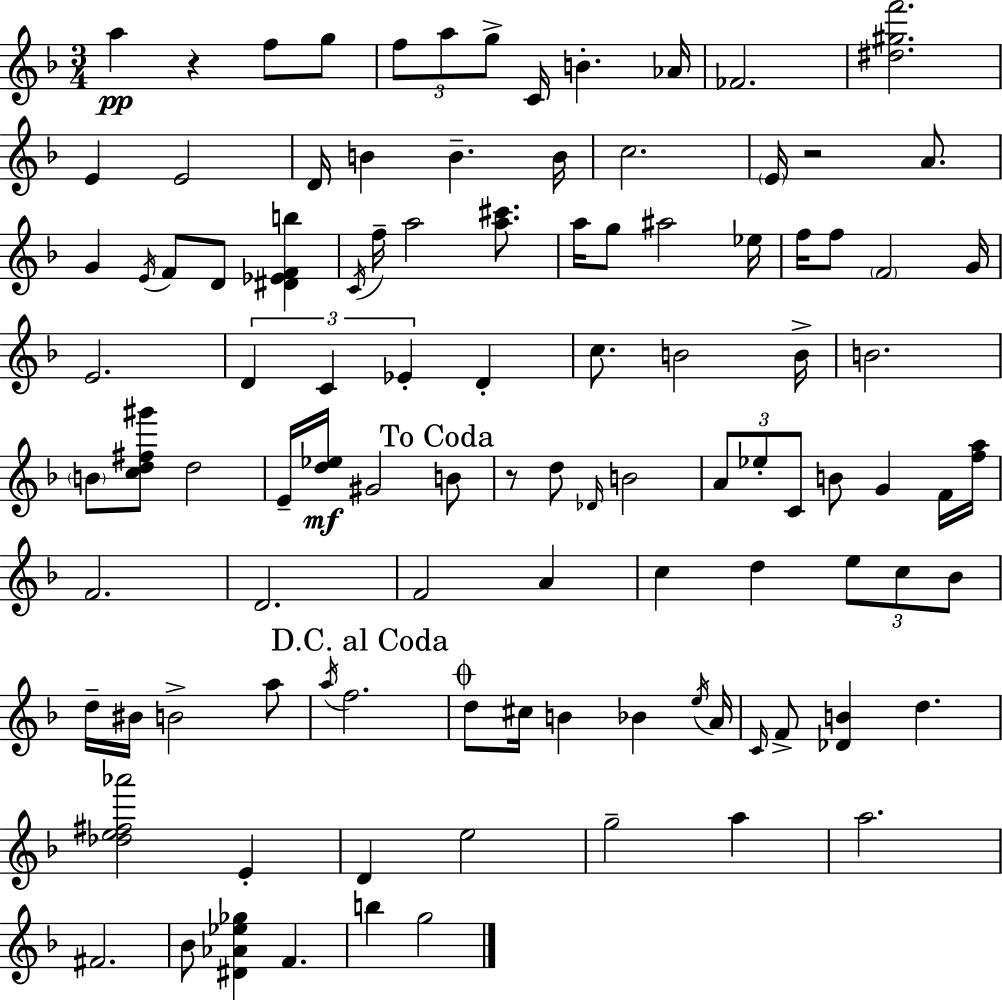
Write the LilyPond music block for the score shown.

{
  \clef treble
  \numericTimeSignature
  \time 3/4
  \key d \minor
  a''4\pp r4 f''8 g''8 | \tuplet 3/2 { f''8 a''8 g''8-> } c'16 b'4.-. aes'16 | fes'2. | <dis'' gis'' f'''>2. | \break e'4 e'2 | d'16 b'4 b'4.-- b'16 | c''2. | \parenthesize e'16 r2 a'8. | \break g'4 \acciaccatura { e'16 } f'8 d'8 <dis' ees' f' b''>4 | \acciaccatura { c'16 } f''16-- a''2 <a'' cis'''>8. | a''16 g''8 ais''2 ees''16 | f''16 f''8 \parenthesize f'2 g'16 | \break e'2. | \tuplet 3/2 { d'4 c'4 ees'4-. } d'4-. | c''8. b'2 b'16-> | b'2. | \break \parenthesize b'8 <c'' d'' fis'' gis'''>8 d''2 | e'16-- <d'' ees''>16\mf gis'2 b'8 | \once \override Score.RehearsalMark.break-visibility = #begin-of-line-invisible \once \override Score.RehearsalMark.self-alignment-X = #RIGHT \mark "To Coda" r8 d''8 \grace { des'16 } b'2 | \tuplet 3/2 { a'8 ees''8-. c'8 } b'8 g'4 f'16 <f'' a''>16 | \break f'2. | d'2. | f'2 a'4 | c''4 d''4 \tuplet 3/2 { e''8 c''8 bes'8 } | \break d''16-- bis'16 b'2-> a''8 | \acciaccatura { a''16 } f''2. | \once \override Score.RehearsalMark.break-visibility = #begin-of-line-invisible \once \override Score.RehearsalMark.self-alignment-X = #RIGHT \mark "D.C. al Coda" <>^\markup { \musicglyph "scripts.coda" } d''8 cis''16 b'4 bes'4 \acciaccatura { e''16 } a'16 | \grace { c'16 } f'8-> <des' b'>4 d''4. | \break <des'' e'' fis'' aes'''>2 e'4-. | d'4 e''2 | g''2-- a''4 | a''2. | \break fis'2. | bes'8 <dis' aes' ees'' ges''>4 f'4. | b''4 g''2 | \bar "|."
}